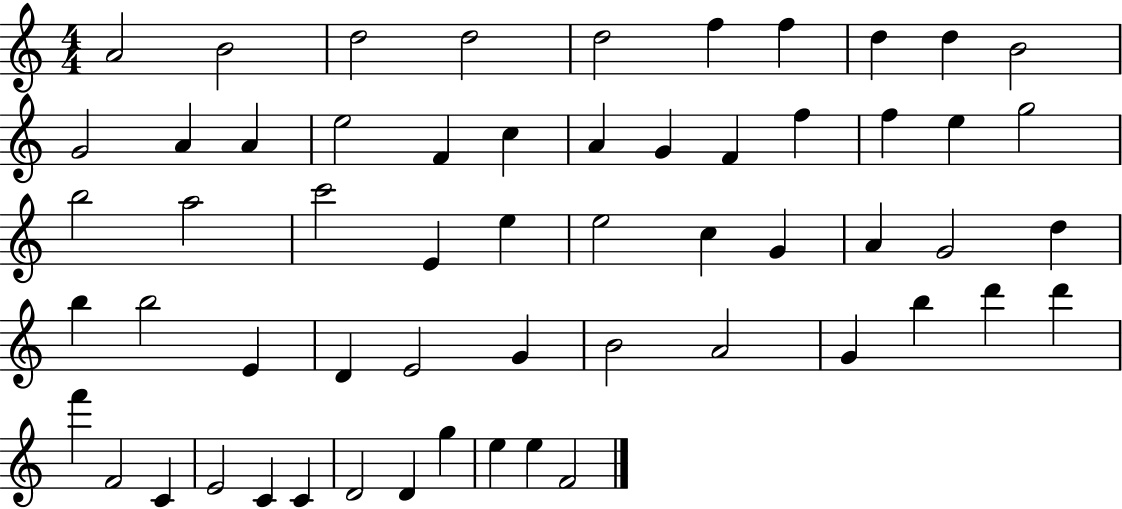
X:1
T:
M:4/4
L:1/8
K:C
A4 B4 | d4 d4 | d4 f2 f2 | d2 d2 B4 |
G4 A2 A2 | e4 F2 c2 | A2 G2 F2 f2 | f2 e2 g4 |
b4 a4 | c'4 E2 e2 | e4 c2 G2 | A2 G4 d2 |
b2 b4 E2 | D2 E4 G2 | B4 A4 | G2 b2 d'2 d'2 |
f'2 F4 C2 | E4 C2 C2 | D4 D2 g2 | e2 e2 F4 |]